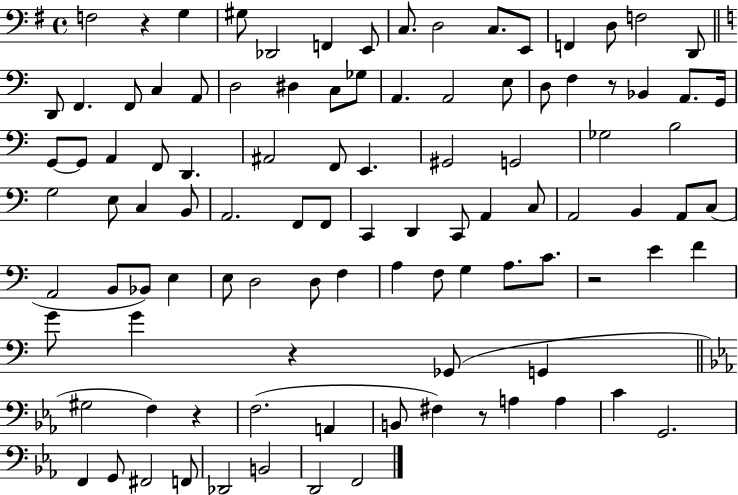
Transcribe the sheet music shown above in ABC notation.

X:1
T:
M:C
L:1/8
K:G clef=bass
=F,4 z2 G,2 | ^G, _D,,4 =F,,2 E,, | C,3/2 D,4 C,3/2 E,, | =F,,2 D, =F,4 D,, ||
K:C clef=bass
D,, F,,3 F,, C,2 A,, | D,4 ^D,2 C, _G, | A,,3 A,,4 E, | D, F,2 z _B,,2 A,,3/2 G,,/2 |
G,,- G,, A,,2 F,, D,,3 | ^A,,4 F,, E,,3 | ^G,,4 =G,,4 | _G,4 B,4 |
G,4 E, C,2 B,, | A,,6 F,, F,, | C,,2 D,,2 C,, A,,2 C, | A,,4 B,,2 A,, (C, |
A,,4 B,, _B,,) E,2 | E, D,4 D, F,2 | A,2 F, G,2 A,3/2 C3/2 | z4 E2 F2 |
G G2 z2 (_G,, =G,,2 ||
K:Cm clef=bass
^G,4 F,2) z2 | (F,6 =A,,2 | =B,, ^F,2) z =A,2 =A,2 | C2 G,,6 |
F,,2 G,, ^F,,4 =F,, | _D,,4 =B,,4 | D,,4 F,,4 |]